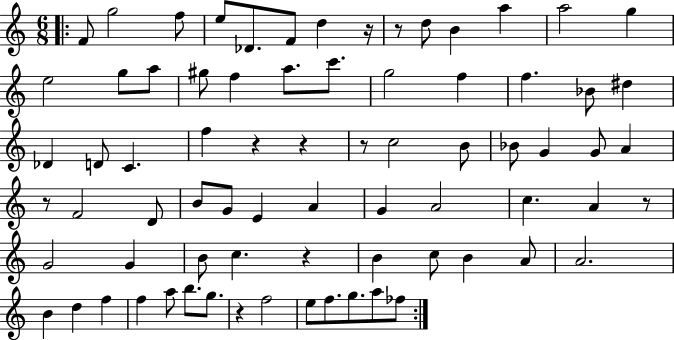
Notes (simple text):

F4/e G5/h F5/e E5/e Db4/e. F4/e D5/q R/s R/e D5/e B4/q A5/q A5/h G5/q E5/h G5/e A5/e G#5/e F5/q A5/e. C6/e. G5/h F5/q F5/q. Bb4/e D#5/q Db4/q D4/e C4/q. F5/q R/q R/q R/e C5/h B4/e Bb4/e G4/q G4/e A4/q R/e F4/h D4/e B4/e G4/e E4/q A4/q G4/q A4/h C5/q. A4/q R/e G4/h G4/q B4/e C5/q. R/q B4/q C5/e B4/q A4/e A4/h. B4/q D5/q F5/q F5/q A5/e B5/e. G5/e. R/q F5/h E5/e F5/e. G5/e. A5/e Fb5/e